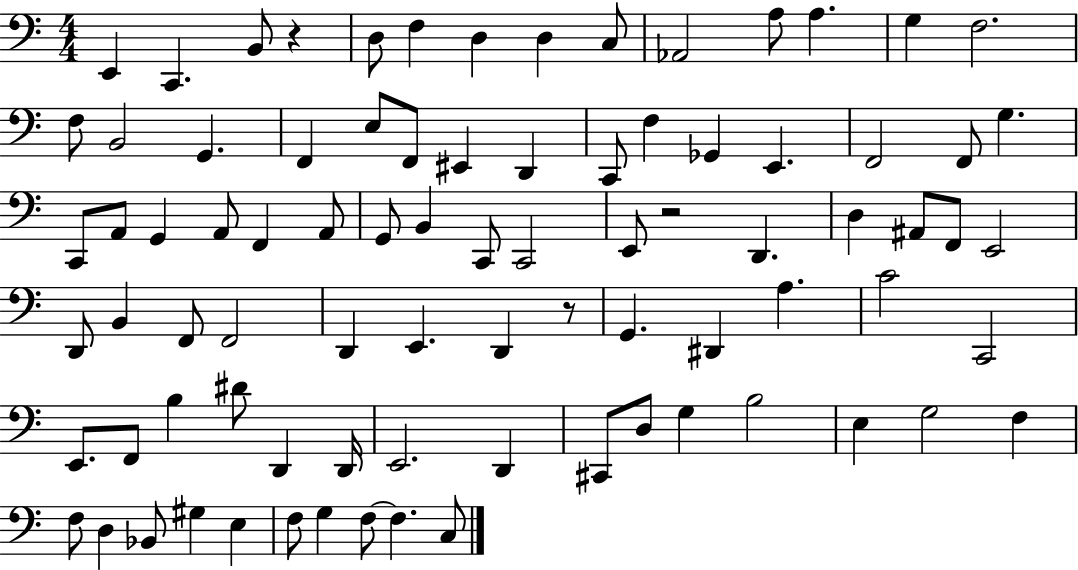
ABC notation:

X:1
T:
M:4/4
L:1/8
K:C clef=bass
E,,2 C,,3 B,, z2 | D, F,2 D,2 D,2 C, | _A,,4 =A, =A,3 | G,2 F,6 |
F, B,,4 G,,3 | F,,2 E, F,, ^E,,2 D,,2 | C,, F,2 _G,,2 E,,3 | F,,4 F,, G,3 |
C,, A,, G,,2 A,, F,,2 A,, | G,, B,,2 C,, C,,4 | E,, z4 D,,3 | D,2 ^A,, F,, E,,4 |
D,, B,,2 F,, F,,4 | D,,2 E,,3 D,,2 z | G,,3 ^D,,2 A,3 | C4 C,,4 |
E,,3/2 F,, B,2 ^D =D,,2 =D,,/2 | E,,6 D,,2 | ^C,, D, G,2 B,4 | E,2 G,4 F,2 |
F, D,2 _B,, ^G,2 E,2 | F, G,2 F,- F,3 C, |]